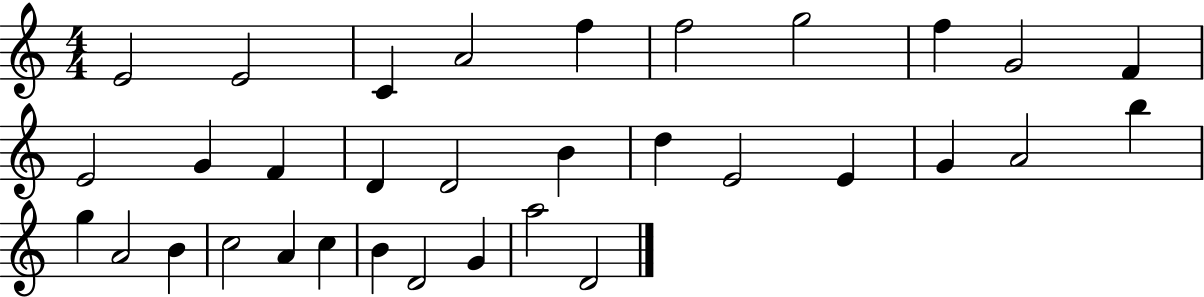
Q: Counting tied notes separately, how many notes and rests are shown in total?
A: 33